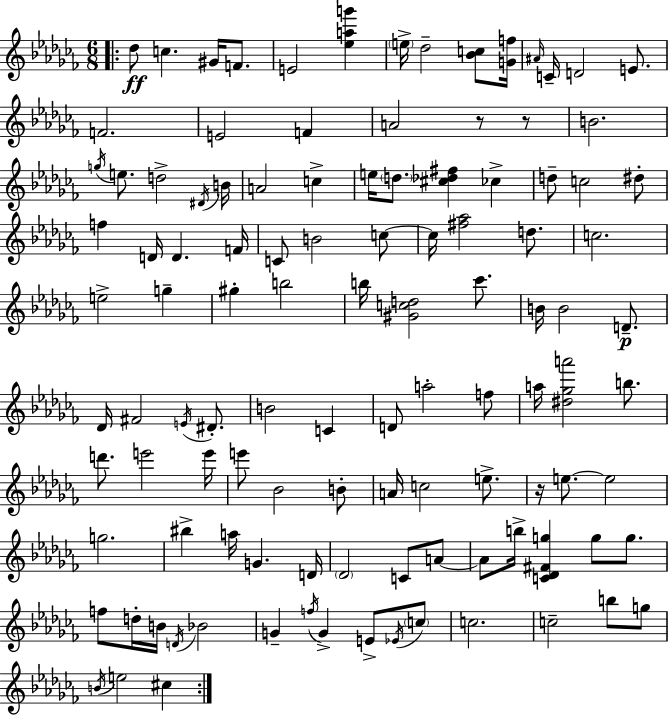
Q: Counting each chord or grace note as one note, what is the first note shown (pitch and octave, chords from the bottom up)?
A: Db5